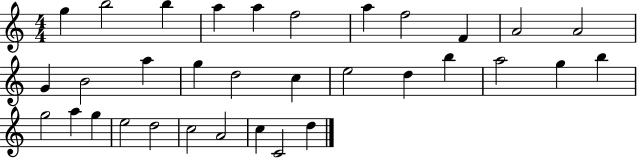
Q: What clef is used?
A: treble